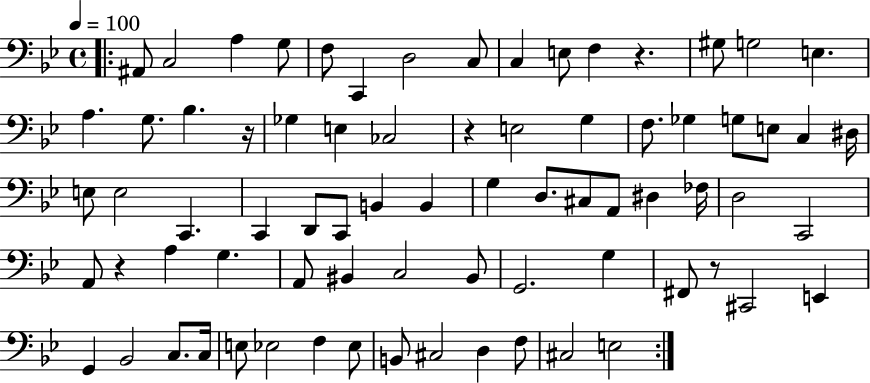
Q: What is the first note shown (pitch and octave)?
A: A#2